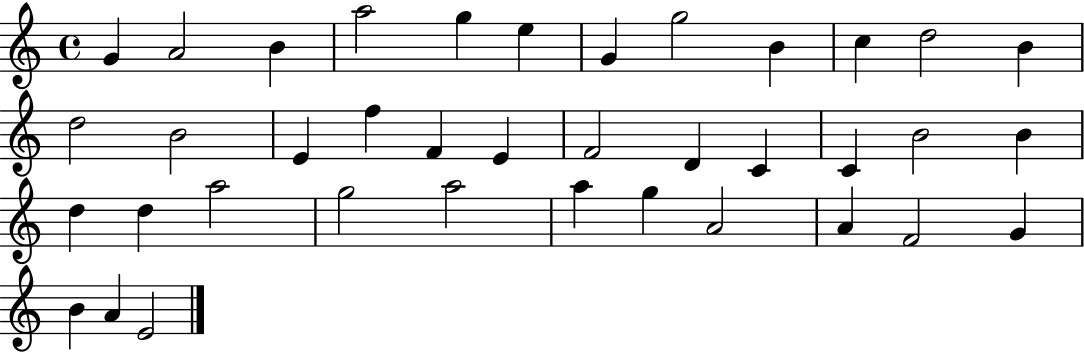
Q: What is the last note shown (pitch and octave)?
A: E4